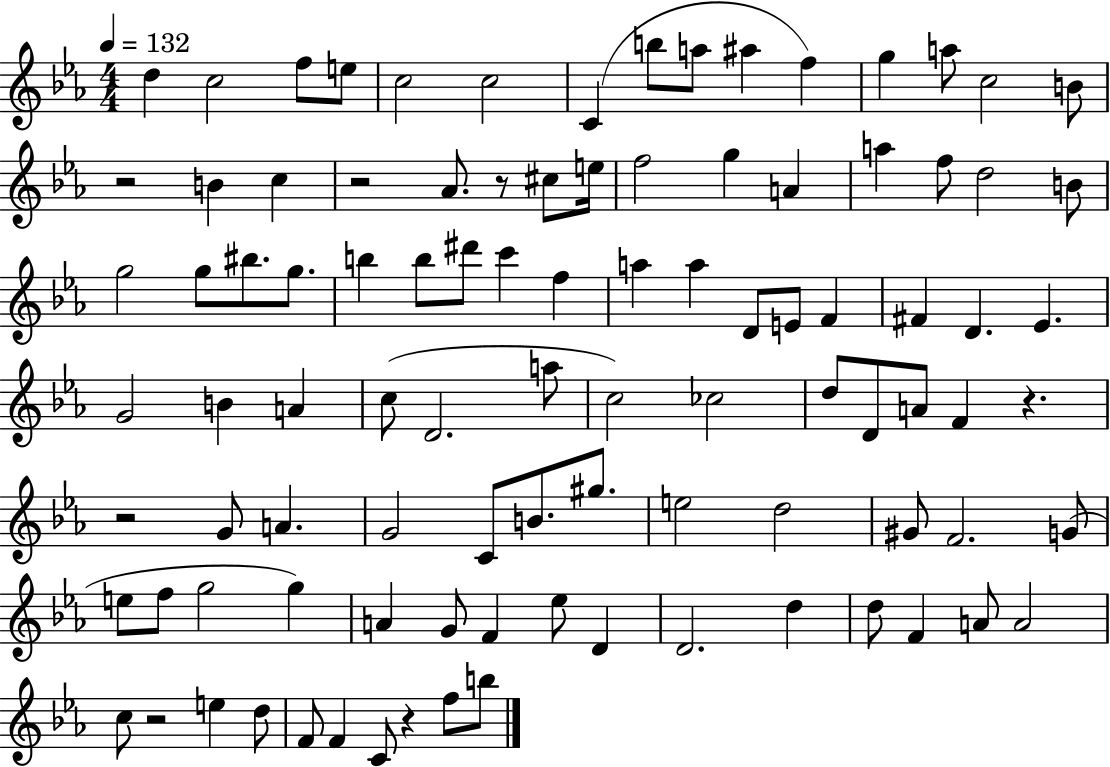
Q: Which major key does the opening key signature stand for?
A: Eb major